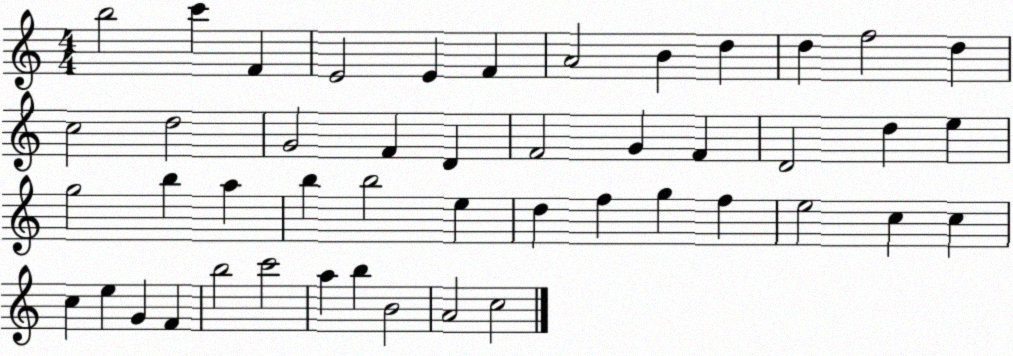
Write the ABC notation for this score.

X:1
T:
M:4/4
L:1/8
K:C
b4 c'2 F2 | E4 E2 F2 | A4 B2 d2 | d2 f4 d2 |
c4 d4 | G4 F2 D2 | F4 G2 F2 | D4 d2 e2 |
g4 b2 a2 | b2 b4 e2 | d2 f2 g2 f2 | e4 c2 c2 |
c2 e2 G2 F2 | b4 c'4 | a2 b2 B4 | A4 c4 |]